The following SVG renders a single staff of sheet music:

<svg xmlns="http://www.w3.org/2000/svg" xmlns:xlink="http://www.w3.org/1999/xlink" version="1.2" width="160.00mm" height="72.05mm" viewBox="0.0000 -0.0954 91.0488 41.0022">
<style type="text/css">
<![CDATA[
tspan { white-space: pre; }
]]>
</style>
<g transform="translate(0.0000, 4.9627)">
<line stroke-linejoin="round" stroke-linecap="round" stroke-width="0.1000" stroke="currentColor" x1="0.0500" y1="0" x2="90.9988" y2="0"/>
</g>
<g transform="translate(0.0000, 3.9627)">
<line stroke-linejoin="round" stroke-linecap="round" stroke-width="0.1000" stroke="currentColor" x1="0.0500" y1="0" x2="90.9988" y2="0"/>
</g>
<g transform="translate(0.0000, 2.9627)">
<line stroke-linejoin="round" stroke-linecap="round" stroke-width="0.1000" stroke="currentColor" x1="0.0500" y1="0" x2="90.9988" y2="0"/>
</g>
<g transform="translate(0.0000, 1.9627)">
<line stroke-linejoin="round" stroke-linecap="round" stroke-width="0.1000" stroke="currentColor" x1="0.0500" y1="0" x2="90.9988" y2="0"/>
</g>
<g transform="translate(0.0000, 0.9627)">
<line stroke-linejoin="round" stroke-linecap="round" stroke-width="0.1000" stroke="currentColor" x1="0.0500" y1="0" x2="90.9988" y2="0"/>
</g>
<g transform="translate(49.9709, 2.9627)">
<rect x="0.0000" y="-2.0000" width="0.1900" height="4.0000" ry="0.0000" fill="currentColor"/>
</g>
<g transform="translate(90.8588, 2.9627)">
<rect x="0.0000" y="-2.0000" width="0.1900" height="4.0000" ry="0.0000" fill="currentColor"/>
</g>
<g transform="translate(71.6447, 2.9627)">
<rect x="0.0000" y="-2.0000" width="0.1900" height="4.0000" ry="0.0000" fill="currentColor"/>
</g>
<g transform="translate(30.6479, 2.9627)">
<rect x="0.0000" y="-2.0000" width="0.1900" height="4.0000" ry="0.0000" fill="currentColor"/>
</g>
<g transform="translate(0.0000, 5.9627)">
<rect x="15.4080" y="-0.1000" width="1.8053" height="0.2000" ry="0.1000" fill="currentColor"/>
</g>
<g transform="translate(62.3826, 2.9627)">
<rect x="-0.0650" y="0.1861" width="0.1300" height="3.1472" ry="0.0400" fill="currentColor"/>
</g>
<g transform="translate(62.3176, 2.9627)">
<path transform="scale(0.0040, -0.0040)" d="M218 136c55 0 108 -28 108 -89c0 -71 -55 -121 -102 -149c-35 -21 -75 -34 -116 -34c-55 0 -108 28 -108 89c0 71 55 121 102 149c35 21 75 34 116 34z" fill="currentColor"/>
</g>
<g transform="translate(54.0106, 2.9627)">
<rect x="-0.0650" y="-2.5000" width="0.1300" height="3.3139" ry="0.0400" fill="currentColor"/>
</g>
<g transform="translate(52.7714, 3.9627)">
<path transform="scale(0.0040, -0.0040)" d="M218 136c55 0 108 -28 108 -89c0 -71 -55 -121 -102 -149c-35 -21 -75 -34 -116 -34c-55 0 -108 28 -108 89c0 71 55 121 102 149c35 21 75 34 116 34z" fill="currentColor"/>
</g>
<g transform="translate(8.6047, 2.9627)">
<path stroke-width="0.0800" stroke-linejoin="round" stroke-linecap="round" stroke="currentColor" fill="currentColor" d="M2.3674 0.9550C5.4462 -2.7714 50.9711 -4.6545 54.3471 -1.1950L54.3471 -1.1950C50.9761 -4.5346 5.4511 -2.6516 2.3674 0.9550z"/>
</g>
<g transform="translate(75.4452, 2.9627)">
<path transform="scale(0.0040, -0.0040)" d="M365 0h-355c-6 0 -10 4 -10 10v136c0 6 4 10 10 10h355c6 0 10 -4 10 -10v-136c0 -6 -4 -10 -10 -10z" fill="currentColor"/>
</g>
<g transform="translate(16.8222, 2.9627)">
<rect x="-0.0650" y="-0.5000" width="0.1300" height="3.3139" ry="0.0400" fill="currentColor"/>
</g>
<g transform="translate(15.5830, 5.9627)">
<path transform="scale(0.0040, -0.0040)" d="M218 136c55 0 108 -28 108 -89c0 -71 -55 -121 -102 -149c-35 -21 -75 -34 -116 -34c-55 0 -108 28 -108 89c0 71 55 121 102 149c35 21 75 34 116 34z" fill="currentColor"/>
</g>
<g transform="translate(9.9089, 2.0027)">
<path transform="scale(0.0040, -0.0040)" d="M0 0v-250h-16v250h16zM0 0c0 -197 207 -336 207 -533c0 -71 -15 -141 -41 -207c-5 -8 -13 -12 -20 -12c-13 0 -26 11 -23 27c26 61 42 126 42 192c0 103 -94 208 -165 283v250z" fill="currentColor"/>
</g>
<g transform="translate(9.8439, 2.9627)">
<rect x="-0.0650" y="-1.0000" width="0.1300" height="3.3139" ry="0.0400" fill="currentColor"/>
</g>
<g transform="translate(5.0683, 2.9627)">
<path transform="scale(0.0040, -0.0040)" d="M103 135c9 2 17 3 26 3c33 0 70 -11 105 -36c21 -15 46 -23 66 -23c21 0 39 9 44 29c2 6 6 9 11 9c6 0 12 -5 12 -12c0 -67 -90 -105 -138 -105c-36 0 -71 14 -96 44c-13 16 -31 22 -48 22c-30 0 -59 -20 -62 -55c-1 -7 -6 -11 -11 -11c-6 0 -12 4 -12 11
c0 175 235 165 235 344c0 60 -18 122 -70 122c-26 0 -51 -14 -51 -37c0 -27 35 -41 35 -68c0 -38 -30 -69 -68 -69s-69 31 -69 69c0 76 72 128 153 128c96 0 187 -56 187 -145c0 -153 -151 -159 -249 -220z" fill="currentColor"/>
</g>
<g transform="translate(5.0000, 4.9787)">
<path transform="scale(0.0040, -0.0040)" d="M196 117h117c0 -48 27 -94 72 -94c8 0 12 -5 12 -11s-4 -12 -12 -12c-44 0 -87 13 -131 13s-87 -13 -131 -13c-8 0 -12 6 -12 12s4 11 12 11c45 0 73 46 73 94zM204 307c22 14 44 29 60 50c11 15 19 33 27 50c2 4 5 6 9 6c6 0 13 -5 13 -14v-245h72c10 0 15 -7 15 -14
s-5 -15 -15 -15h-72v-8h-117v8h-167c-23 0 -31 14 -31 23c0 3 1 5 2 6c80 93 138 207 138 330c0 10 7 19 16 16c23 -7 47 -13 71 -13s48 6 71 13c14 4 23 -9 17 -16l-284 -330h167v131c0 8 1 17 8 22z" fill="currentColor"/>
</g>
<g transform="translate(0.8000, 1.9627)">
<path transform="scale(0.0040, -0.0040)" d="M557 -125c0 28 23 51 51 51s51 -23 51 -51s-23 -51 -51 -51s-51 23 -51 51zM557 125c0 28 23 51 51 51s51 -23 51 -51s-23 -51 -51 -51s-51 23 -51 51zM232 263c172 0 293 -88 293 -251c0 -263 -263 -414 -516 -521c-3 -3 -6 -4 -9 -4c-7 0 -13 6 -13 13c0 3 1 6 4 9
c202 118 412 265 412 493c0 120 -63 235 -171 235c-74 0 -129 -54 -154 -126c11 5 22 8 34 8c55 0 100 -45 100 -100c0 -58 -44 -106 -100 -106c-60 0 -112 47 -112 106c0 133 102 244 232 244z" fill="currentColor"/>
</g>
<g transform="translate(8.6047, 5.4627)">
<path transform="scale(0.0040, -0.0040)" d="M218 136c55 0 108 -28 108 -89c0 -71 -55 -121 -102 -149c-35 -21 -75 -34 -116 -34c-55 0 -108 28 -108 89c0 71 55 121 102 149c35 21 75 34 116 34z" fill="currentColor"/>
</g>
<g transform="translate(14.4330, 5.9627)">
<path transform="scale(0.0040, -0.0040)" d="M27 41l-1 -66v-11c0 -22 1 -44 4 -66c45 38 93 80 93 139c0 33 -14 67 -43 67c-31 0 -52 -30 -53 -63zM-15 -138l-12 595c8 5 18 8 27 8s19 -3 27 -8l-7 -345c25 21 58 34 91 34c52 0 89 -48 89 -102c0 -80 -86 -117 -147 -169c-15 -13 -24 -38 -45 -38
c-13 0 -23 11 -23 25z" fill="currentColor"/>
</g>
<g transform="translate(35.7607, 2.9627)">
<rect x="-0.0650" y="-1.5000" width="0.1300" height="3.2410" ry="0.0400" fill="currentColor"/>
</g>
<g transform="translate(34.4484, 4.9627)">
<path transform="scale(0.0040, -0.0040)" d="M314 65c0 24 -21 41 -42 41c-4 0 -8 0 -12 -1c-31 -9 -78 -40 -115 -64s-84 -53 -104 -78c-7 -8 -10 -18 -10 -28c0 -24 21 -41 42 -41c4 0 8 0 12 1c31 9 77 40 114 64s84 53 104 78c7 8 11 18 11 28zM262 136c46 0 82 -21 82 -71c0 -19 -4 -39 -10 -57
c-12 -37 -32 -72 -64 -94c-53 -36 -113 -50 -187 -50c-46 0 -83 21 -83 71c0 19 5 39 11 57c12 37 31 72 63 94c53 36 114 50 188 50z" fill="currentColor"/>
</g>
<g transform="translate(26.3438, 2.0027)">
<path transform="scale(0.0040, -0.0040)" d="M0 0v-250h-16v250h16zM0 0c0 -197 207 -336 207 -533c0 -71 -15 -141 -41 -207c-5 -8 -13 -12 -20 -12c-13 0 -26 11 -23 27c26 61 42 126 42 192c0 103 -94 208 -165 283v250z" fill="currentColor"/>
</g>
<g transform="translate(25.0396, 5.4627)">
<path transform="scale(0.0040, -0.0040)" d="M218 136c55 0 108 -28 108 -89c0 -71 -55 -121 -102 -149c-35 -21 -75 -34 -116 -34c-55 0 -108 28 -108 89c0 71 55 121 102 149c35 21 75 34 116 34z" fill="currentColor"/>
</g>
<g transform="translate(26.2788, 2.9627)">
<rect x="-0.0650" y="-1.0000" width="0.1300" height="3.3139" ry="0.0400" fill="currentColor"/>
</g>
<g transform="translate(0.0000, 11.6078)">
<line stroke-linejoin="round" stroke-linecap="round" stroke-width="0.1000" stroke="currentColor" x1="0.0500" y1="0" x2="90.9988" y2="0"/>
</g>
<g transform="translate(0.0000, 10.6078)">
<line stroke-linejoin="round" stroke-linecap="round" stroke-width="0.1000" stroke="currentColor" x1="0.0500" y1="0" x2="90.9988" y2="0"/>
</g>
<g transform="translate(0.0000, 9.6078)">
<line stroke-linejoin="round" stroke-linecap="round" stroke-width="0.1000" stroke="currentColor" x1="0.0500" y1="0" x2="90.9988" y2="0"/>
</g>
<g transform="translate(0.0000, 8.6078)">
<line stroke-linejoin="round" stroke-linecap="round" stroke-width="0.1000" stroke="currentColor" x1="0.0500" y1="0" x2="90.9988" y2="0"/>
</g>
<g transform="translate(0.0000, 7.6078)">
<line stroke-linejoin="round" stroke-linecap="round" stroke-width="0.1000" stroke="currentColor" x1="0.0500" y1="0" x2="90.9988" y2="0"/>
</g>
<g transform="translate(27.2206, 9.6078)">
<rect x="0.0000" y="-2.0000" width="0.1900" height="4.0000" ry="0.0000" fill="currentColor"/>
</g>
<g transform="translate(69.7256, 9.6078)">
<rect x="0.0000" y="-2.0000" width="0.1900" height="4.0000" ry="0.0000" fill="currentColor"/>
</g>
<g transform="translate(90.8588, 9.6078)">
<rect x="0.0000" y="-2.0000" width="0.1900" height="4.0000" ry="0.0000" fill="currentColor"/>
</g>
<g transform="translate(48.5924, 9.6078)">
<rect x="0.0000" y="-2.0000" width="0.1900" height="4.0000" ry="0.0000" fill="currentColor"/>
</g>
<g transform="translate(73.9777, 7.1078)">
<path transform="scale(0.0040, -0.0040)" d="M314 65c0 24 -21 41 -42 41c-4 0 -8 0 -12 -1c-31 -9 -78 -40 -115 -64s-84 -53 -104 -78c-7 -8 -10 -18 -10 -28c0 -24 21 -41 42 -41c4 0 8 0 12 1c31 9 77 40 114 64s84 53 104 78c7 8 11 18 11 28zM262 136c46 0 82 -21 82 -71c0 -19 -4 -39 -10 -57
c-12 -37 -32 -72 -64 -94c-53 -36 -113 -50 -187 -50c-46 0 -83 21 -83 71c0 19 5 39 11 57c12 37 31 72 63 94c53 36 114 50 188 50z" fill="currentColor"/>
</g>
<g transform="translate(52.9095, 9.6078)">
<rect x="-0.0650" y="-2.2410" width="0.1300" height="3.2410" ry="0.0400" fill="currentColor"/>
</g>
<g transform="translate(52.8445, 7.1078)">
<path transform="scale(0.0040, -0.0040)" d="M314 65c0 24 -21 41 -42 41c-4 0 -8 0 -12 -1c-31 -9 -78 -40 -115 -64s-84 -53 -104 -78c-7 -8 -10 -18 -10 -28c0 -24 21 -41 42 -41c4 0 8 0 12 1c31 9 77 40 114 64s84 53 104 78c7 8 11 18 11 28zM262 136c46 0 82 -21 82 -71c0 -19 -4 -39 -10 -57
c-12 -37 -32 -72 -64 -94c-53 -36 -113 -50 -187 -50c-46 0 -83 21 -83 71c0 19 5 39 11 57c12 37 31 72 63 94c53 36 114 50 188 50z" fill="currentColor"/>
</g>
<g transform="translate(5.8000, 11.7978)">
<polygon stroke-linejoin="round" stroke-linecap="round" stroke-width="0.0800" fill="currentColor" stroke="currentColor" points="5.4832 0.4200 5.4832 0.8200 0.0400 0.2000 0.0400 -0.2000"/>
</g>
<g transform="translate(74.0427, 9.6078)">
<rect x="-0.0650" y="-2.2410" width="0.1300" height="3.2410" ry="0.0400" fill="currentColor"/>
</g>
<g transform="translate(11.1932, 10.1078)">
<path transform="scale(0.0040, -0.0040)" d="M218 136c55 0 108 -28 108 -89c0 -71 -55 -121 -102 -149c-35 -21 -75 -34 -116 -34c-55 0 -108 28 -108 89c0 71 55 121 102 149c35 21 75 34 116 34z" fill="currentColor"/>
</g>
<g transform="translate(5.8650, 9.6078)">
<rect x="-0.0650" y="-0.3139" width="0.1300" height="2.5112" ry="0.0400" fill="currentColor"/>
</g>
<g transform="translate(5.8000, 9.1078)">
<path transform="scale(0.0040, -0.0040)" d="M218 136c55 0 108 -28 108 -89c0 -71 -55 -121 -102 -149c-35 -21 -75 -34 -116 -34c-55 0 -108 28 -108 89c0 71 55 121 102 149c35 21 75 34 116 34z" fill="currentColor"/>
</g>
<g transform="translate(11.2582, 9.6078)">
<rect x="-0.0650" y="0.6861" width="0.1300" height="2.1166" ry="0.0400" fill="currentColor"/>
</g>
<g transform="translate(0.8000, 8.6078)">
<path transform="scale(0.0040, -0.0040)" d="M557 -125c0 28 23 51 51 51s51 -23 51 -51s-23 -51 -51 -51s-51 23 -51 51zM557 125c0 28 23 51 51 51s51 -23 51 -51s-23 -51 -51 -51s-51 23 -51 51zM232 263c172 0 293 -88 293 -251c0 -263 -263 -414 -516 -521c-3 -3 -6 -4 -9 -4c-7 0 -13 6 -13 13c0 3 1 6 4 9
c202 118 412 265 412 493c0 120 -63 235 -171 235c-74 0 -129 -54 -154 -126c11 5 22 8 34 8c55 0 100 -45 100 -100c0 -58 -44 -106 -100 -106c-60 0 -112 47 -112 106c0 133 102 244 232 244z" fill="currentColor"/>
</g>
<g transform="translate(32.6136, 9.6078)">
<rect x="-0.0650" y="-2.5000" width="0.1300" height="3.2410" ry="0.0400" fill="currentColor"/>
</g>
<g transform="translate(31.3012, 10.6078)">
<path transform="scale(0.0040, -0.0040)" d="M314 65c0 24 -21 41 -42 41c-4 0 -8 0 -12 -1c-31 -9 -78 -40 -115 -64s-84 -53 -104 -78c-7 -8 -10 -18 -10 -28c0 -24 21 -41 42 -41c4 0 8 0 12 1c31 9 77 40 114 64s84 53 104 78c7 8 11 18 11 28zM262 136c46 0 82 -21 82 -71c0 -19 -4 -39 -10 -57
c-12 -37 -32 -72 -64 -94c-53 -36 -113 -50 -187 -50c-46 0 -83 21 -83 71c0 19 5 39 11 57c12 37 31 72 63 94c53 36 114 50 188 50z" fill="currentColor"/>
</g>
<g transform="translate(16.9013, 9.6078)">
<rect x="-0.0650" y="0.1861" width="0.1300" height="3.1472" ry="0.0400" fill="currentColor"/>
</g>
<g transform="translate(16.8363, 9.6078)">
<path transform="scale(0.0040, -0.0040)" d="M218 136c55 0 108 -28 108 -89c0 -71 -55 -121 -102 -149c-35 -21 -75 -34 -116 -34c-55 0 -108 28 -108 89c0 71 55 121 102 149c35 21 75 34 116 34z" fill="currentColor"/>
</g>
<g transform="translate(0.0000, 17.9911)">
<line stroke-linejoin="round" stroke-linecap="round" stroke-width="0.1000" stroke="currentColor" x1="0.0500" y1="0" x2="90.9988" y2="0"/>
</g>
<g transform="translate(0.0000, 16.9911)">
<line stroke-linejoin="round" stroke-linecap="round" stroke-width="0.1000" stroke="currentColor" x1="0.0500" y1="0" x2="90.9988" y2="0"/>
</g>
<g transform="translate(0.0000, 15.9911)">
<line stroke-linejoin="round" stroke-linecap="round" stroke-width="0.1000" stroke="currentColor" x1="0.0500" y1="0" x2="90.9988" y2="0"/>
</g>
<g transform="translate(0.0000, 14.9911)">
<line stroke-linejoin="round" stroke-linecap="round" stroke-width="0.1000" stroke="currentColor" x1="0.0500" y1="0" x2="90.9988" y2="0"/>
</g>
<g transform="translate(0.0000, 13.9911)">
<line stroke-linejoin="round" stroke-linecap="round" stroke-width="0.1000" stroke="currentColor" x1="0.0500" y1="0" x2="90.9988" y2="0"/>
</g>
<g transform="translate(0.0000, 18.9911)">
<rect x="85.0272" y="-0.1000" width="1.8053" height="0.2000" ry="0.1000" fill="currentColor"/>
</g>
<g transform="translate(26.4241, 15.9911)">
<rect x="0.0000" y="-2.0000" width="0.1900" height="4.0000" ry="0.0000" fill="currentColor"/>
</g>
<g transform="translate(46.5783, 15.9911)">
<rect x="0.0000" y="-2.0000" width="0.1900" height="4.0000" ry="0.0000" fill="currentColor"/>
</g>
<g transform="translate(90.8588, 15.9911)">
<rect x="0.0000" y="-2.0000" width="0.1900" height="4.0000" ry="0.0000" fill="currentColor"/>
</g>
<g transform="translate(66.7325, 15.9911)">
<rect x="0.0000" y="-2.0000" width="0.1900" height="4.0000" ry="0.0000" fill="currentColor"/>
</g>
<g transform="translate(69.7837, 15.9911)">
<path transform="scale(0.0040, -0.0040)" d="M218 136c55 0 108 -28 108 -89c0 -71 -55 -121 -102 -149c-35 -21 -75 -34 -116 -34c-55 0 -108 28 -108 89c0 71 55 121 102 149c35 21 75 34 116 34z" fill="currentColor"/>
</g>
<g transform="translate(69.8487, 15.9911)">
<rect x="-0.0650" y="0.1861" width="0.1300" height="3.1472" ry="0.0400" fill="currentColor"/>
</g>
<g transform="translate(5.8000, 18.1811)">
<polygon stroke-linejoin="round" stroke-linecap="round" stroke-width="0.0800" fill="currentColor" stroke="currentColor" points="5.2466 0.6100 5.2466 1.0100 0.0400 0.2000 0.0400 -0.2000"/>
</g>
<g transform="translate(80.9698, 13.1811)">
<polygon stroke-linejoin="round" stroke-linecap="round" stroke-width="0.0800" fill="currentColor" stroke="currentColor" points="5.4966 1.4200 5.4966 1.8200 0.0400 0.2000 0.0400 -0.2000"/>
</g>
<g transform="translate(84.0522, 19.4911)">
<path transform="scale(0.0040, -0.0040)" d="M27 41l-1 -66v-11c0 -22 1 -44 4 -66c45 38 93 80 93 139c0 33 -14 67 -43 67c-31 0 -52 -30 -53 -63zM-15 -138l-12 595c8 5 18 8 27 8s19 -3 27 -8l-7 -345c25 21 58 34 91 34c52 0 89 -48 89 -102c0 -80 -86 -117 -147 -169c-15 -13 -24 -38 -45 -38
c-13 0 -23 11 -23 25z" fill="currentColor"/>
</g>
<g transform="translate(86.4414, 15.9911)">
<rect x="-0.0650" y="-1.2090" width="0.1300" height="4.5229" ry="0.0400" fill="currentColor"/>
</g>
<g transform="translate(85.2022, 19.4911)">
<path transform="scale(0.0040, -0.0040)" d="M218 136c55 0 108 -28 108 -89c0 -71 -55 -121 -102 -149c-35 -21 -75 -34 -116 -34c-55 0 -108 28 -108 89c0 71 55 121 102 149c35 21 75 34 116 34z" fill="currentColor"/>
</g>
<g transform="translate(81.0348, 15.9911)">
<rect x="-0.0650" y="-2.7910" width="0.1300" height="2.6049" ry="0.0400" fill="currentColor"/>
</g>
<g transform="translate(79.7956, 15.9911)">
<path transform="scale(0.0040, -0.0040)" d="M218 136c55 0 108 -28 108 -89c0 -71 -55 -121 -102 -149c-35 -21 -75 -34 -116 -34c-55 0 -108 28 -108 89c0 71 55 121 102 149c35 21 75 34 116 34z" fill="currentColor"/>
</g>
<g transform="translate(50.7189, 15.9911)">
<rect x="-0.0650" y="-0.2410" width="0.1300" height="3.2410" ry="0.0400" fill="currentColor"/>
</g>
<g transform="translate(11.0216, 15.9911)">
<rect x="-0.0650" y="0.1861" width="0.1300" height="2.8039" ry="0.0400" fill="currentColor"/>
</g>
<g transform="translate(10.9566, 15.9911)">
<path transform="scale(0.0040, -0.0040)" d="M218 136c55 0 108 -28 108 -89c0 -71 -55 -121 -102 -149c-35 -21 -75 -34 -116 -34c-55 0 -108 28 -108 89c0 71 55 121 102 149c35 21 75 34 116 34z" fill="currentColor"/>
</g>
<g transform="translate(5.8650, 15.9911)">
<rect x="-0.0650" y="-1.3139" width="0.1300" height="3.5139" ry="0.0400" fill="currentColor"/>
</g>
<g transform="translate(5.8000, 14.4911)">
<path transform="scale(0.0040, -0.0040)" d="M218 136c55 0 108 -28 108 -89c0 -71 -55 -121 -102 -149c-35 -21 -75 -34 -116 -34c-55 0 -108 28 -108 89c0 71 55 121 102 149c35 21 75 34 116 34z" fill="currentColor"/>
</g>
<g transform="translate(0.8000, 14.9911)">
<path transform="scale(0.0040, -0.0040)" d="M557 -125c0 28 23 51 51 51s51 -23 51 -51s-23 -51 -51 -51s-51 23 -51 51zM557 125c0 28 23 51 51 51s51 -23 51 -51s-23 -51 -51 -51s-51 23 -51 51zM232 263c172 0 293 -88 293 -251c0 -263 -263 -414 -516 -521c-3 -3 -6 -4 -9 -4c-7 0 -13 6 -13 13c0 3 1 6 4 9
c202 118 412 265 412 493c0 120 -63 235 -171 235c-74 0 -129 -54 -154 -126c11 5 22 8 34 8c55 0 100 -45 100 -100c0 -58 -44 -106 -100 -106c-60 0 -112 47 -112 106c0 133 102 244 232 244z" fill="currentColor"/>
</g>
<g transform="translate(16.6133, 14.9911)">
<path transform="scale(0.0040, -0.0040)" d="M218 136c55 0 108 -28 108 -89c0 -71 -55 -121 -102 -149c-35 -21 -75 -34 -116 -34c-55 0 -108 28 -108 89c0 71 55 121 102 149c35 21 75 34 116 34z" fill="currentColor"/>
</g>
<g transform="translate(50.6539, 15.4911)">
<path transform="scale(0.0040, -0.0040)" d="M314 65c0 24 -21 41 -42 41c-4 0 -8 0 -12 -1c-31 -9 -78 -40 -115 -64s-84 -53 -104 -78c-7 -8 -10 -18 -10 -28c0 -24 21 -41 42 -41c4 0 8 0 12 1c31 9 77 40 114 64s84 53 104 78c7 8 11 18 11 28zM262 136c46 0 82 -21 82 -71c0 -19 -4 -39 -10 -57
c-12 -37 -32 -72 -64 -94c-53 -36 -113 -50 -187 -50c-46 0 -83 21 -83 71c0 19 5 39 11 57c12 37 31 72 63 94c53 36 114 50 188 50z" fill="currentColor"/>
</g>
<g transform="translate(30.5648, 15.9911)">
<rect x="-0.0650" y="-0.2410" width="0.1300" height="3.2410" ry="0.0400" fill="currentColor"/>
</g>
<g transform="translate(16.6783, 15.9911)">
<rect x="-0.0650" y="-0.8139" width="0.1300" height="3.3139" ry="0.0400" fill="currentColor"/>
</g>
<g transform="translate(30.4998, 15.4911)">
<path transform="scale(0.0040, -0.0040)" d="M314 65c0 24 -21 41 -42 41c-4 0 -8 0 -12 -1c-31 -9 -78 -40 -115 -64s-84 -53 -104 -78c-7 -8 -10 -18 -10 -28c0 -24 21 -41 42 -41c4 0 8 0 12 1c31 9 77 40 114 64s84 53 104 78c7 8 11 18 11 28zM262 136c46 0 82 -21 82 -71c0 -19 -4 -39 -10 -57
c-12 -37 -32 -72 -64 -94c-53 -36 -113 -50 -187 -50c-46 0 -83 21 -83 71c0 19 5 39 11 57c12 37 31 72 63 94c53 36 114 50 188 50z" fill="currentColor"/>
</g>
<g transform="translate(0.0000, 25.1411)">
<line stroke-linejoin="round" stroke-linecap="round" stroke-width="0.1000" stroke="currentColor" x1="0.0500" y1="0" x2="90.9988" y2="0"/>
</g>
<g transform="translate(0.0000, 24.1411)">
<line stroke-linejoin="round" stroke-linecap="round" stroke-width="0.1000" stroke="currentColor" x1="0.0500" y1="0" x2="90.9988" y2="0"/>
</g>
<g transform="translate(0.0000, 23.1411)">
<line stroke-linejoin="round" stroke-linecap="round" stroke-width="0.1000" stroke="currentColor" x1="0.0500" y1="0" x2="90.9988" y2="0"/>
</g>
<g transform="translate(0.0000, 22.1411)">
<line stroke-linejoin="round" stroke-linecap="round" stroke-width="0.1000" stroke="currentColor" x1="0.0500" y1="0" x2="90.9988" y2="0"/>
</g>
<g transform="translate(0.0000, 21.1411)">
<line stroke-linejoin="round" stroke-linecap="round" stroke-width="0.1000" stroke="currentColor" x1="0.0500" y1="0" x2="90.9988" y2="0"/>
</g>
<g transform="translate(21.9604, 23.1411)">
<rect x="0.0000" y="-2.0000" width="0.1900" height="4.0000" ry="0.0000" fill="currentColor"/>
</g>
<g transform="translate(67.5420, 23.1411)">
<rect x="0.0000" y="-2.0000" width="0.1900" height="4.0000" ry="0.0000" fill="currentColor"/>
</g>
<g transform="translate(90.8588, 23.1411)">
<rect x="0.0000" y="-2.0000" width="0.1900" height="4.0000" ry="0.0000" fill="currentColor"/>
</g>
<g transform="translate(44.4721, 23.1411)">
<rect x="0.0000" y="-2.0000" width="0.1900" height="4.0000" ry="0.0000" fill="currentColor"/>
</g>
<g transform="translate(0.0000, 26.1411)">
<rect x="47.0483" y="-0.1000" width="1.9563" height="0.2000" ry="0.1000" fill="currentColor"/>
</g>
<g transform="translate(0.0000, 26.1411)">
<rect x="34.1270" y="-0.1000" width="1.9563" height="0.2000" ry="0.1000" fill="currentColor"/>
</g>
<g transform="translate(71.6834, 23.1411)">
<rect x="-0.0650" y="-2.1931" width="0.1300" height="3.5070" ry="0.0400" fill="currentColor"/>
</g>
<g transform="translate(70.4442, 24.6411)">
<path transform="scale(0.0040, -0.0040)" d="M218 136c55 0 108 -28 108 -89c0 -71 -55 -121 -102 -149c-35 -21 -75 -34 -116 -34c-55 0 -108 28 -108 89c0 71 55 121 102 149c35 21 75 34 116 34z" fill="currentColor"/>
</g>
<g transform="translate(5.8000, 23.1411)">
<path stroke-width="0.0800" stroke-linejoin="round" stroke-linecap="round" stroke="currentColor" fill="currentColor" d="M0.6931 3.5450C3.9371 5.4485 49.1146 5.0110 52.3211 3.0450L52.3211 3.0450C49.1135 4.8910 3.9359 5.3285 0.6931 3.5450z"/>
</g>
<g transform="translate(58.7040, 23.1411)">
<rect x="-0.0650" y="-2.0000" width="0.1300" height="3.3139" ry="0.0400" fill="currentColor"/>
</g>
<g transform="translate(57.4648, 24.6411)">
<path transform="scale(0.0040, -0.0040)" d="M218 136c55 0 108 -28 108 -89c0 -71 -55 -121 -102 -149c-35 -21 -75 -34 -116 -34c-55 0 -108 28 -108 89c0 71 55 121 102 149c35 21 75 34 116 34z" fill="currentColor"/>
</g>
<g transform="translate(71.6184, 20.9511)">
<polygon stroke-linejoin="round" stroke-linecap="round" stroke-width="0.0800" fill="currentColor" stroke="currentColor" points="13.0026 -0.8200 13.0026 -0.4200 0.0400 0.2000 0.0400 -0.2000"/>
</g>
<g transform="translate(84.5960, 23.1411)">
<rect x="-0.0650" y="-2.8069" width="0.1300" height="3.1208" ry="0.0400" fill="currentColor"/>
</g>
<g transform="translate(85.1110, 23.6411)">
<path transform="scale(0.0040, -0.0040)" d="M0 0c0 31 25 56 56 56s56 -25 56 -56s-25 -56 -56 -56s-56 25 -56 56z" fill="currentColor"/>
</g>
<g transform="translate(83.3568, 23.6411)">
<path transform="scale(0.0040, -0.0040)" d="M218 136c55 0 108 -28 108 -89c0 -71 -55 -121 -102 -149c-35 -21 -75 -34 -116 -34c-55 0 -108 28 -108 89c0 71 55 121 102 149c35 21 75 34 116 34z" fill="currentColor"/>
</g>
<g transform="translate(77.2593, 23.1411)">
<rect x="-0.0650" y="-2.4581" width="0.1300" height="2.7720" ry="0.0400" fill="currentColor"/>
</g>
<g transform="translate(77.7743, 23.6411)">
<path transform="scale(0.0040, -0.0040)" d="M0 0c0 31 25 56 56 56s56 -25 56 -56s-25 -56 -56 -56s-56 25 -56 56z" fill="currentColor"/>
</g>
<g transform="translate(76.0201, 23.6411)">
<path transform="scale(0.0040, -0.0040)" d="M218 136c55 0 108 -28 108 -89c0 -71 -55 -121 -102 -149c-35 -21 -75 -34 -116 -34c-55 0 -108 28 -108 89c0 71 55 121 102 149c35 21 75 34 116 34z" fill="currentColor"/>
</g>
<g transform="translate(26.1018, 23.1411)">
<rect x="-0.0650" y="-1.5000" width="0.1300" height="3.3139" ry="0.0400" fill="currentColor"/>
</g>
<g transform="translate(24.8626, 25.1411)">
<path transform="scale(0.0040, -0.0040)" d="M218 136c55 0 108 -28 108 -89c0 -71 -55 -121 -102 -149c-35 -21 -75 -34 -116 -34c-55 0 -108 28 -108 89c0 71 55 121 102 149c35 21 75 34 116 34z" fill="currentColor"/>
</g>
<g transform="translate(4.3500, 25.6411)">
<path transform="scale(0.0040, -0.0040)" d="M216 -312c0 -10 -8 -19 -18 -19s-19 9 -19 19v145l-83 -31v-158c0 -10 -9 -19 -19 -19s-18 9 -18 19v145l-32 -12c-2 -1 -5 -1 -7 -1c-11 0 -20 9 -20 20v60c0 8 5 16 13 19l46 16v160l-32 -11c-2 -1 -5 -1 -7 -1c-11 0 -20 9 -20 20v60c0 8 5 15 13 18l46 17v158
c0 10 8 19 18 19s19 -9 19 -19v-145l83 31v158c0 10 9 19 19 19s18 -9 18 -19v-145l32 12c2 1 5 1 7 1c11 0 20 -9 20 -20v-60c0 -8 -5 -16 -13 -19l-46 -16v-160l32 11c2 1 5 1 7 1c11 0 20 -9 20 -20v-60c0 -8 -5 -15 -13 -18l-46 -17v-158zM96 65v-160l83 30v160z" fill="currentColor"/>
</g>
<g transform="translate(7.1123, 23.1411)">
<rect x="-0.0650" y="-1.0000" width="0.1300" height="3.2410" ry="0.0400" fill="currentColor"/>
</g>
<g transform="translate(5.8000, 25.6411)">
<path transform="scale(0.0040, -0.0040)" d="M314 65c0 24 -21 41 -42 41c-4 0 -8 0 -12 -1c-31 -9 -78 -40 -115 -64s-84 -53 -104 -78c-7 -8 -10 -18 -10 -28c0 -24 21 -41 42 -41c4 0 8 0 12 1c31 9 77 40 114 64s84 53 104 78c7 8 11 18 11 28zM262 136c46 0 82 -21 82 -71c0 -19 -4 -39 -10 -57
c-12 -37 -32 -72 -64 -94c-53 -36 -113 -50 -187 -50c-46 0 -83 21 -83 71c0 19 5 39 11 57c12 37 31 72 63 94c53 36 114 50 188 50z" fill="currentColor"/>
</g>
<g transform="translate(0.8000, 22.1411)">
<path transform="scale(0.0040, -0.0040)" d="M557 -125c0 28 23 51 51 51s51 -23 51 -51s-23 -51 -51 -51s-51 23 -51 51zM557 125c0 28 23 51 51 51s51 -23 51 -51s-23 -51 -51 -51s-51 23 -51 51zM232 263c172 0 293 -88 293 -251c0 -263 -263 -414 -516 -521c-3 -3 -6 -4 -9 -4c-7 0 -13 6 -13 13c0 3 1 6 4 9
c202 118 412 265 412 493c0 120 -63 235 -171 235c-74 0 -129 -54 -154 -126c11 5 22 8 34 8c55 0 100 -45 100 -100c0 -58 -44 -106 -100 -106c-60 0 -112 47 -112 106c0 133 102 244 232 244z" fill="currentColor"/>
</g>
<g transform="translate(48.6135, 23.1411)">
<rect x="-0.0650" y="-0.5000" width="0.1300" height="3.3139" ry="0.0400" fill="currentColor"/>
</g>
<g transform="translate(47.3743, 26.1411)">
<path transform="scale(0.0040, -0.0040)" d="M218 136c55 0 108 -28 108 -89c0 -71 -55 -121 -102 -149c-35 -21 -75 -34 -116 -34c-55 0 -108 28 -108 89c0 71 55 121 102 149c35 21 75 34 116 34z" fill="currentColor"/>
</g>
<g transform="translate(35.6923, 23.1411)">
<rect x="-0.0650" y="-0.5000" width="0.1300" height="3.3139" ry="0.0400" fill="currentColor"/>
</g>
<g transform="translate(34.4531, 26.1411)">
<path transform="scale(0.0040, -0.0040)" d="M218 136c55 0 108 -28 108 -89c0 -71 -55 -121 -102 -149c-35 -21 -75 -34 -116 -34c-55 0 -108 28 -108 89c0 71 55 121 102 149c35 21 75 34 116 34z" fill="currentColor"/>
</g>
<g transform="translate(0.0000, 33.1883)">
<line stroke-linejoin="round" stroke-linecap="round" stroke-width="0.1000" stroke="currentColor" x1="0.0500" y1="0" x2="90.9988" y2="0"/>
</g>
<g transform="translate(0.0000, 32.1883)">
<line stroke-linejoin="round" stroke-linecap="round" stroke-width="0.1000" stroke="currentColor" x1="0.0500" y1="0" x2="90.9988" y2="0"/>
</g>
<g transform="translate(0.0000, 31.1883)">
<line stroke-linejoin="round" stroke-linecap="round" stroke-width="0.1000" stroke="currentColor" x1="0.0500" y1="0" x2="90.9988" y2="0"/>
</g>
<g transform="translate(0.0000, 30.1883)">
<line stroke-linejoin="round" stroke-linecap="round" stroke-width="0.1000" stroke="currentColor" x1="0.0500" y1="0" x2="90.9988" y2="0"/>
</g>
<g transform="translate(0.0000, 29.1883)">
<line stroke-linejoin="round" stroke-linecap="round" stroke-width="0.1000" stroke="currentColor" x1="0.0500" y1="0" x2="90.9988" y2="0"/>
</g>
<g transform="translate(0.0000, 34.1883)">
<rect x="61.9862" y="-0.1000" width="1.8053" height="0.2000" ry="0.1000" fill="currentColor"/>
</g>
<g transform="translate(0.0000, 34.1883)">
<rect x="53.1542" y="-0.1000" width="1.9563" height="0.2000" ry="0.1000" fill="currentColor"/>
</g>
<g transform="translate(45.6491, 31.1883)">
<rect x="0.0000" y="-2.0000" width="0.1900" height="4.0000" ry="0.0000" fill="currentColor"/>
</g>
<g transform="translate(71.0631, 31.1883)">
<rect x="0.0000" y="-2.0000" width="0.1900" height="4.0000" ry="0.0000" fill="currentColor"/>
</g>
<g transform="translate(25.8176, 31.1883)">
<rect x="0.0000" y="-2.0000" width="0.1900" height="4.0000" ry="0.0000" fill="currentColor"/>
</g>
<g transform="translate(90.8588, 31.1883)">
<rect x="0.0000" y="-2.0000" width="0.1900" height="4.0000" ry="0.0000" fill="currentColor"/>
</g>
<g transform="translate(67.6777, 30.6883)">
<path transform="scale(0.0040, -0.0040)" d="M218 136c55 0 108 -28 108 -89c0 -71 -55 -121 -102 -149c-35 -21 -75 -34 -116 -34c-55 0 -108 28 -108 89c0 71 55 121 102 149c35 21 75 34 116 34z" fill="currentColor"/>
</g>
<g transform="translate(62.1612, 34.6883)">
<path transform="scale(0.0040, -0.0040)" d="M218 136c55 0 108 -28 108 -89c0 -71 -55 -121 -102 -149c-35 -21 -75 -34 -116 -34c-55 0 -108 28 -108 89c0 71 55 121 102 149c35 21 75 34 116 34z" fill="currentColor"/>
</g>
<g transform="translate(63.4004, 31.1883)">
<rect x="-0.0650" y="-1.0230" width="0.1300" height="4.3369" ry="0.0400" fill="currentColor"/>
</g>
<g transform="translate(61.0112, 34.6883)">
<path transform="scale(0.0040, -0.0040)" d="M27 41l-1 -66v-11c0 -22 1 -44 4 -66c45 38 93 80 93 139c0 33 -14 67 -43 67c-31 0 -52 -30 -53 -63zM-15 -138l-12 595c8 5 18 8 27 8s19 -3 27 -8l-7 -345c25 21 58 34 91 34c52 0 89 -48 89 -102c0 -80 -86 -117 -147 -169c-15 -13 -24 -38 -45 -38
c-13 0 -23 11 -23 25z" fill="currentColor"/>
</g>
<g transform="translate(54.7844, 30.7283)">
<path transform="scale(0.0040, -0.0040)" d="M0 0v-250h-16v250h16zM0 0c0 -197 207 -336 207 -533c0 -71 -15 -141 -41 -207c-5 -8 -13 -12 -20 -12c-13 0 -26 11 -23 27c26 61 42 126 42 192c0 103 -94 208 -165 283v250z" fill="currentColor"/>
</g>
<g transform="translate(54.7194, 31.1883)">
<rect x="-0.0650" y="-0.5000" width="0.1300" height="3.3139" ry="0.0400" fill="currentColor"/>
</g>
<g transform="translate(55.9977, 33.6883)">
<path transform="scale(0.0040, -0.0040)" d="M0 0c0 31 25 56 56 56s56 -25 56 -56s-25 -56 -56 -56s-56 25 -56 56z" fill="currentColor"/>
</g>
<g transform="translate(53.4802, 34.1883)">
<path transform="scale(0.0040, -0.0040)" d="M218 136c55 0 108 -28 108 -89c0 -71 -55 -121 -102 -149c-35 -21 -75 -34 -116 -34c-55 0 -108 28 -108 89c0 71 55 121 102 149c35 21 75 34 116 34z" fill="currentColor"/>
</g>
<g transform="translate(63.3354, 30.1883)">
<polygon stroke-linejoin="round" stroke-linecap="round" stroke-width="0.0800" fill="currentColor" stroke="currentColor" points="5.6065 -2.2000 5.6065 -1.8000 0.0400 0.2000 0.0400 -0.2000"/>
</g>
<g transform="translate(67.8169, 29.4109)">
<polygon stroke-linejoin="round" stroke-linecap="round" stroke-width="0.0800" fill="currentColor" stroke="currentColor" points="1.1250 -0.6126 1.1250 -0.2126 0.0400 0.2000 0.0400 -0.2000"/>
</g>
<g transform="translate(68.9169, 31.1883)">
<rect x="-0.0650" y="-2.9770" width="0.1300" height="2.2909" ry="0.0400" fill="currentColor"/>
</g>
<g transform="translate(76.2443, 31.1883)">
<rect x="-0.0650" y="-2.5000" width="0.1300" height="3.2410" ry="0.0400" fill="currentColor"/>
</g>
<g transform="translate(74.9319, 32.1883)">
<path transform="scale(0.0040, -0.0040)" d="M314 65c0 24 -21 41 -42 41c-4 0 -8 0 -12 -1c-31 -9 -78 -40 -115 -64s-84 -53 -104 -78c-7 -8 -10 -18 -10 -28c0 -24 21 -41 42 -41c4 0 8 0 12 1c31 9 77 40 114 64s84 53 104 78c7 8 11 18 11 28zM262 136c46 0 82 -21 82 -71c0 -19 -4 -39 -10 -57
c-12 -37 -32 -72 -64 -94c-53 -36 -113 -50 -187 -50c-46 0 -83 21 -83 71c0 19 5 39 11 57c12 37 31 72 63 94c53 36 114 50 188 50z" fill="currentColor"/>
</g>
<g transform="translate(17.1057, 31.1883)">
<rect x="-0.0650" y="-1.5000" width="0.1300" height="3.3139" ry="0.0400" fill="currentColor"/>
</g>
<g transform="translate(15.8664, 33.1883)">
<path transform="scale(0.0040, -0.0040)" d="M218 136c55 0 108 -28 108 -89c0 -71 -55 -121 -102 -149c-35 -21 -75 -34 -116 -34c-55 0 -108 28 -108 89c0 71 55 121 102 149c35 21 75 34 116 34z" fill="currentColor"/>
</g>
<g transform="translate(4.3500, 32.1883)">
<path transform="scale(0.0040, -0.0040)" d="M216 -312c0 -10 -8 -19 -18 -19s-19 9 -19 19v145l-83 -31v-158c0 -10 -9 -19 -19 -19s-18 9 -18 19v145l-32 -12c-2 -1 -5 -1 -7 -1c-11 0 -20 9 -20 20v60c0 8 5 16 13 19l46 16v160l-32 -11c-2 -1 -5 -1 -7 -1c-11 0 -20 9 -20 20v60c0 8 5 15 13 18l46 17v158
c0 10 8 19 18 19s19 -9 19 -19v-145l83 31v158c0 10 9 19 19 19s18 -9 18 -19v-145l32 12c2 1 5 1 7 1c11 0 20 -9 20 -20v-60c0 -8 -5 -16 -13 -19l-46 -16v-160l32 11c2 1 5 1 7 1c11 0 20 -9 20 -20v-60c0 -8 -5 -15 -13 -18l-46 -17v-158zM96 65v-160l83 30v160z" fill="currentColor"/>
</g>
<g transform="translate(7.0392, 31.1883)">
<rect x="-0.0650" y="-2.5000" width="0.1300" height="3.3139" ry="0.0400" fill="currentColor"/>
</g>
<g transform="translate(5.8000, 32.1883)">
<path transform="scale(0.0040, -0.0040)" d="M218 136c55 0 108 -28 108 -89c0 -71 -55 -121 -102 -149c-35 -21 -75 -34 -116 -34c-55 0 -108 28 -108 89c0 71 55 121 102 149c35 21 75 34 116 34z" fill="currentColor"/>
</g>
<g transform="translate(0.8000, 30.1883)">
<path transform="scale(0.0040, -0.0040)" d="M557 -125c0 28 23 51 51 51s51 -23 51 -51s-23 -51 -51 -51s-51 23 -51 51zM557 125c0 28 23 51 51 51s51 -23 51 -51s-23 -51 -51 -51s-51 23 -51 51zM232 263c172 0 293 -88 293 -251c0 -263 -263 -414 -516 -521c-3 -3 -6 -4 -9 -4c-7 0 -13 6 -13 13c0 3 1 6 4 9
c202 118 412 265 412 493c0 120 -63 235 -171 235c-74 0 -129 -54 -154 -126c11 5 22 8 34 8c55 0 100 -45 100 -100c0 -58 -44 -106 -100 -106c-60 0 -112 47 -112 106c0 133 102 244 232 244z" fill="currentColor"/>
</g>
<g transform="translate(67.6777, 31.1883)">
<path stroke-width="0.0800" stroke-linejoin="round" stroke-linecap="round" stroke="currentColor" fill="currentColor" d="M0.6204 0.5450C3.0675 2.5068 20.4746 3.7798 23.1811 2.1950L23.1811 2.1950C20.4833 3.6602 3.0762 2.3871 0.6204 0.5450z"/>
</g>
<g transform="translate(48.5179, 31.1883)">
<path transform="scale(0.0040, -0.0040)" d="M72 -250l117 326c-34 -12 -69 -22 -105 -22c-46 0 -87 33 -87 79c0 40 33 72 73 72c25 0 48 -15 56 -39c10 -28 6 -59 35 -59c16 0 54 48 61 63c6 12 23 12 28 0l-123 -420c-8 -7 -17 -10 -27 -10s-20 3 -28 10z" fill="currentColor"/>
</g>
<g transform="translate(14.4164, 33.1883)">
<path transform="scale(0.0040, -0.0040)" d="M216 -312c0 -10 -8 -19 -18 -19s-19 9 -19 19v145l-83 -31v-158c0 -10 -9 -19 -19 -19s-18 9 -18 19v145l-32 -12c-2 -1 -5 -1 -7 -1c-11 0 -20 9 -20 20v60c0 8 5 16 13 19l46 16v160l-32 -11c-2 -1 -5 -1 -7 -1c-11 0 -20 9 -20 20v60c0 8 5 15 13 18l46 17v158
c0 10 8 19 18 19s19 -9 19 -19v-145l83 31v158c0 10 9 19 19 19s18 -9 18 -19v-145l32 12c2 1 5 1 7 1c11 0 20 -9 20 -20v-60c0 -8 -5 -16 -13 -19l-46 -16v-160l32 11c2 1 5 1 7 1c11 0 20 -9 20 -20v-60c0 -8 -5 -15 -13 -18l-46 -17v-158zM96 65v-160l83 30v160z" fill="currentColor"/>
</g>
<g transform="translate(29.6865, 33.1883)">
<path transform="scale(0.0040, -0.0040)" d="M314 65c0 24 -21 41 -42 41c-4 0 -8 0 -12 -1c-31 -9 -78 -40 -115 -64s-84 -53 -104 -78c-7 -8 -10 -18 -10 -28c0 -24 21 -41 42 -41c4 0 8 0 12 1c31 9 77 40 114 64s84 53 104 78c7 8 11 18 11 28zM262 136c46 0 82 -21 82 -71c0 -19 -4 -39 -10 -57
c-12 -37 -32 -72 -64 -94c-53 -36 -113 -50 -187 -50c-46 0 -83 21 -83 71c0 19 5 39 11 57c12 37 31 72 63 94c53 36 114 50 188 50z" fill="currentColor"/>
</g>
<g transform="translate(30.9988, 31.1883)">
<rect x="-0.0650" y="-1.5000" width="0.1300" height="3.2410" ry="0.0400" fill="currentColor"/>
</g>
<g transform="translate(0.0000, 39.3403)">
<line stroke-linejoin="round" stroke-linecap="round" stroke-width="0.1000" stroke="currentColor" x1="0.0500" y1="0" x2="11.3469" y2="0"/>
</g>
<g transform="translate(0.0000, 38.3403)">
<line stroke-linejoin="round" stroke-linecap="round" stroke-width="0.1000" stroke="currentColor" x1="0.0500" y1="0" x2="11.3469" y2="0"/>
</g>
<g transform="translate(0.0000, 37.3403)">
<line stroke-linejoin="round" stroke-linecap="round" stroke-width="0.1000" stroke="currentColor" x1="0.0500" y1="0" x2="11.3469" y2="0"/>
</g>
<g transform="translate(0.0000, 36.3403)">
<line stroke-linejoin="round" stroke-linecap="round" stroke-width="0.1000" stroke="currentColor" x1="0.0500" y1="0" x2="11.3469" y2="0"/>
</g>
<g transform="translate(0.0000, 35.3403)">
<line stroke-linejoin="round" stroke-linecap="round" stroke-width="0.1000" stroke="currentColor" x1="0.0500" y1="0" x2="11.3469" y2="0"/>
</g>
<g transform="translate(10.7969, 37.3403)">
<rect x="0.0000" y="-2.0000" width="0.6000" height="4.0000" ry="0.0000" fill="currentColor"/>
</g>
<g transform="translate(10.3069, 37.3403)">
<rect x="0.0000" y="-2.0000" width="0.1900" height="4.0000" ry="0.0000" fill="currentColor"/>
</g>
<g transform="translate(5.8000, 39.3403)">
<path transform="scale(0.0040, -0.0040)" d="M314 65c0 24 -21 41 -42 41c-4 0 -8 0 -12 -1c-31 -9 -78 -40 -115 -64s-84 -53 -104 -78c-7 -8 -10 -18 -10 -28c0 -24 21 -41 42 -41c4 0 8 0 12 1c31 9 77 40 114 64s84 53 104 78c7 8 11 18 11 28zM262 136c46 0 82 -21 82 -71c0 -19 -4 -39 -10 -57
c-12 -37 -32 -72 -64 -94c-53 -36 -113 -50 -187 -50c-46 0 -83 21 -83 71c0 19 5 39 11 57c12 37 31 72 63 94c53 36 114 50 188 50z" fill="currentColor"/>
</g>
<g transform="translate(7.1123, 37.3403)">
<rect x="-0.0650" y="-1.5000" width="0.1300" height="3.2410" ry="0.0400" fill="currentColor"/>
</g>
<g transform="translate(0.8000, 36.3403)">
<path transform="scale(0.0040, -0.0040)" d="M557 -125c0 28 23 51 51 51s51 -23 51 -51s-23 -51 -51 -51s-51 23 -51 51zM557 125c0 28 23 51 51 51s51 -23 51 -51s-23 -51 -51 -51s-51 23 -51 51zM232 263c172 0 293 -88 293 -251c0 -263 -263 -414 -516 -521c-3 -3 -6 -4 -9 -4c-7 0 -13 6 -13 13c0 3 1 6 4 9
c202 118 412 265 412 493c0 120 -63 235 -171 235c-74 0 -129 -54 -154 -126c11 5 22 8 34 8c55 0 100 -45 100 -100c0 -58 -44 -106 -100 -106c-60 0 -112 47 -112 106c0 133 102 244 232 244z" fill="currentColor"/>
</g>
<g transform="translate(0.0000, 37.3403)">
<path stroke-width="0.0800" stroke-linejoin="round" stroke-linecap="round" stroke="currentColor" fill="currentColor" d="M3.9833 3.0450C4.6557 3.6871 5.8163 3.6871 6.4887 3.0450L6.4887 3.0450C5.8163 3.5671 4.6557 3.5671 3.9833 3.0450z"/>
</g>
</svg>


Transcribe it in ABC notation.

X:1
T:
M:2/4
L:1/8
K:C clef=bass
(F,, _E,,2 F,, | G,,4 | B,,2 D,2) | z4 |
E, C, D,2 | B,,4 | B,4 | B,4 |
G, D, F,2 | E,4 | E,4 | D,2 D, _D,, |
(^F,,4 | G,,2 E,,2 | E,,2 A,,2) | A,, C,3/2 C,3/2 |
^B,,2 ^G,,2 | G,,4 | z E,,3/2 _D,, (E,/2 | B,,4 |
G,,4) |]